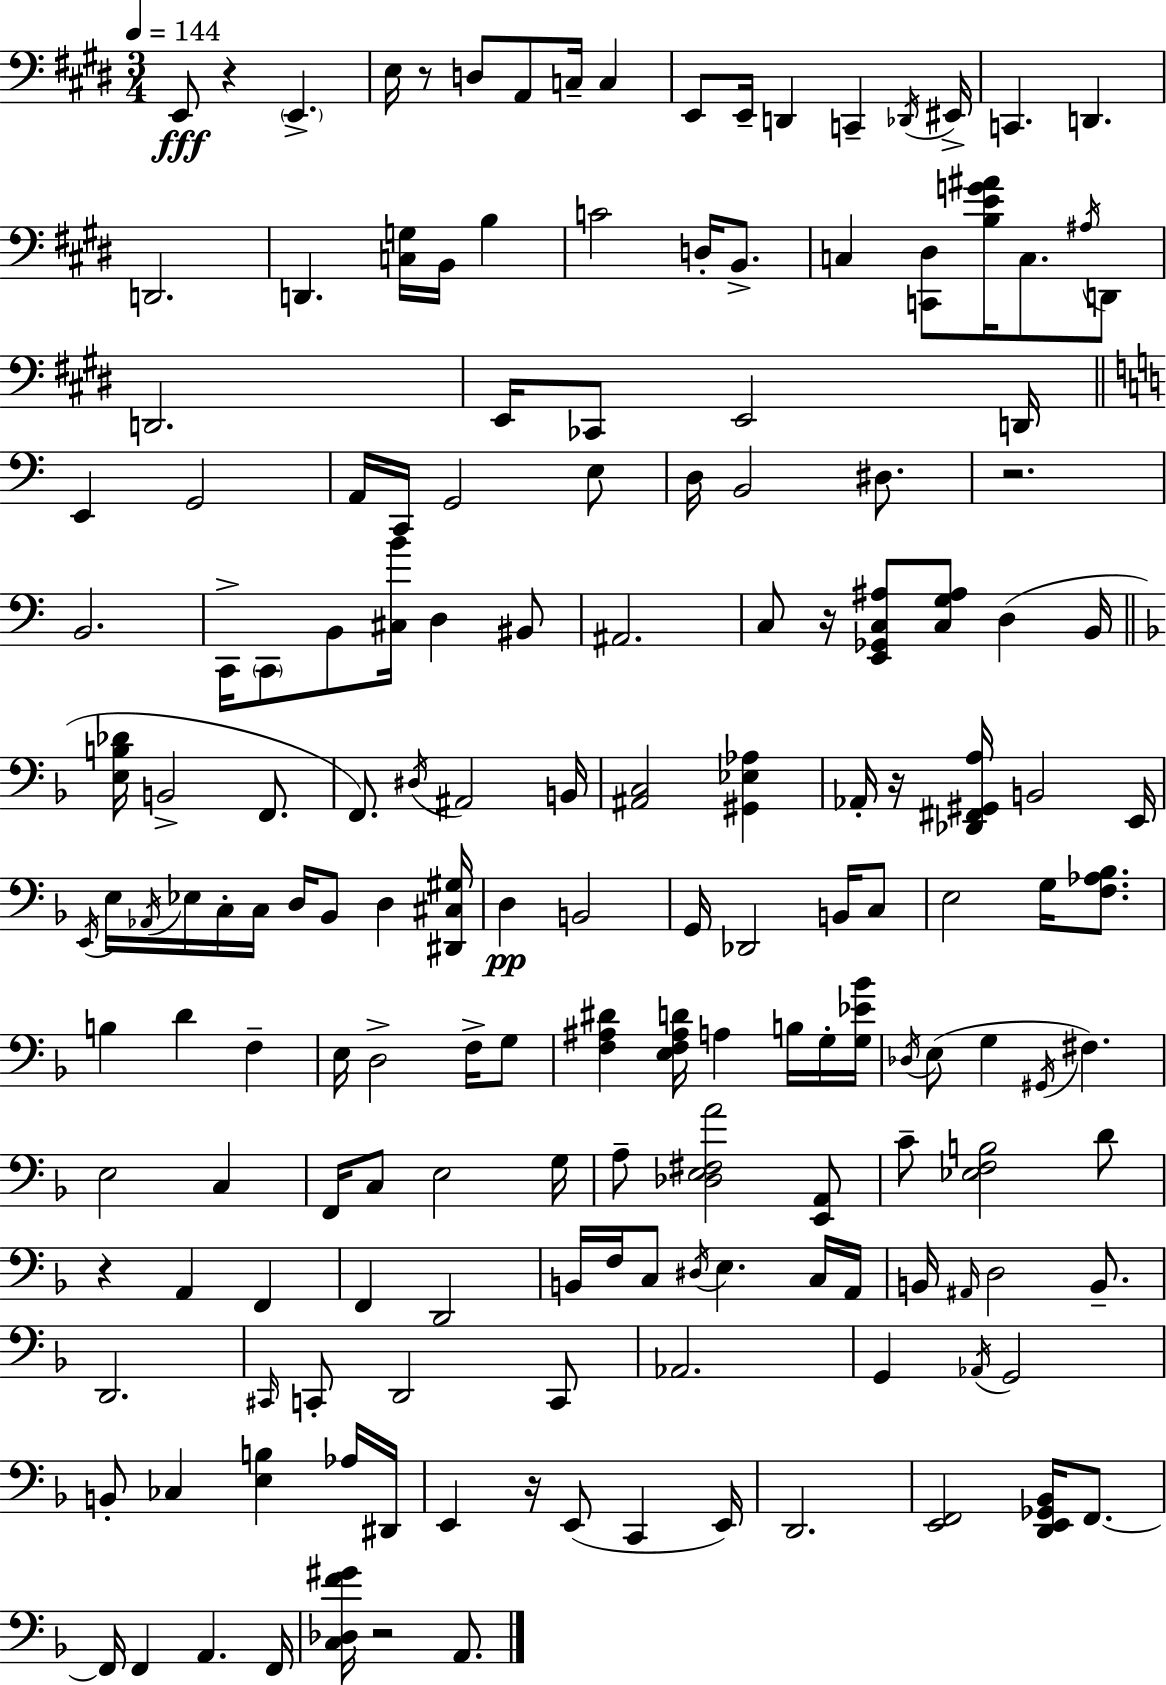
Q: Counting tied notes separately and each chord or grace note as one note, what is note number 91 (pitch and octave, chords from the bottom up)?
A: F3